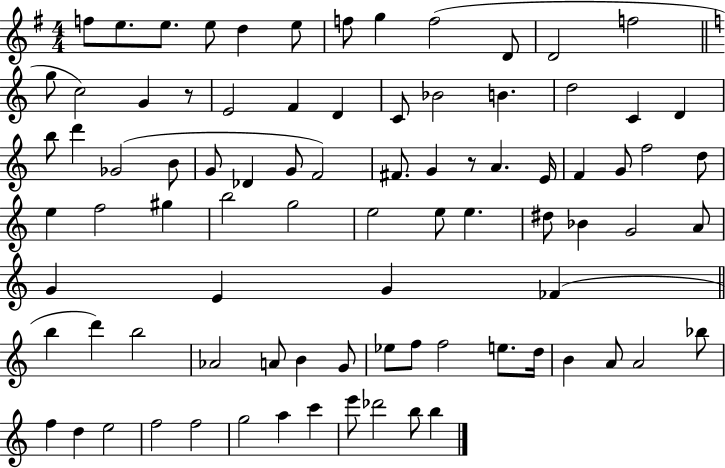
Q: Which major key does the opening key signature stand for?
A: G major